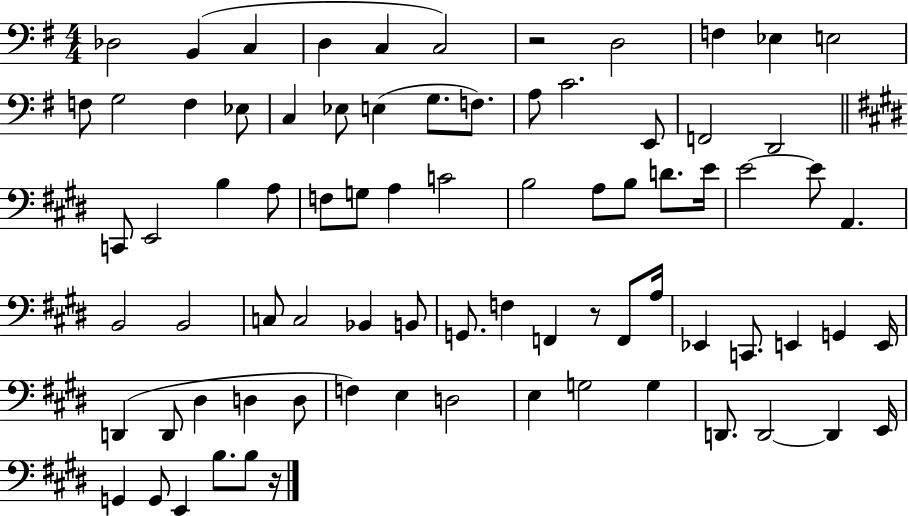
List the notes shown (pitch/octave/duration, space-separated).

Db3/h B2/q C3/q D3/q C3/q C3/h R/h D3/h F3/q Eb3/q E3/h F3/e G3/h F3/q Eb3/e C3/q Eb3/e E3/q G3/e. F3/e. A3/e C4/h. E2/e F2/h D2/h C2/e E2/h B3/q A3/e F3/e G3/e A3/q C4/h B3/h A3/e B3/e D4/e. E4/s E4/h E4/e A2/q. B2/h B2/h C3/e C3/h Bb2/q B2/e G2/e. F3/q F2/q R/e F2/e A3/s Eb2/q C2/e. E2/q G2/q E2/s D2/q D2/e D#3/q D3/q D3/e F3/q E3/q D3/h E3/q G3/h G3/q D2/e. D2/h D2/q E2/s G2/q G2/e E2/q B3/e. B3/e R/s